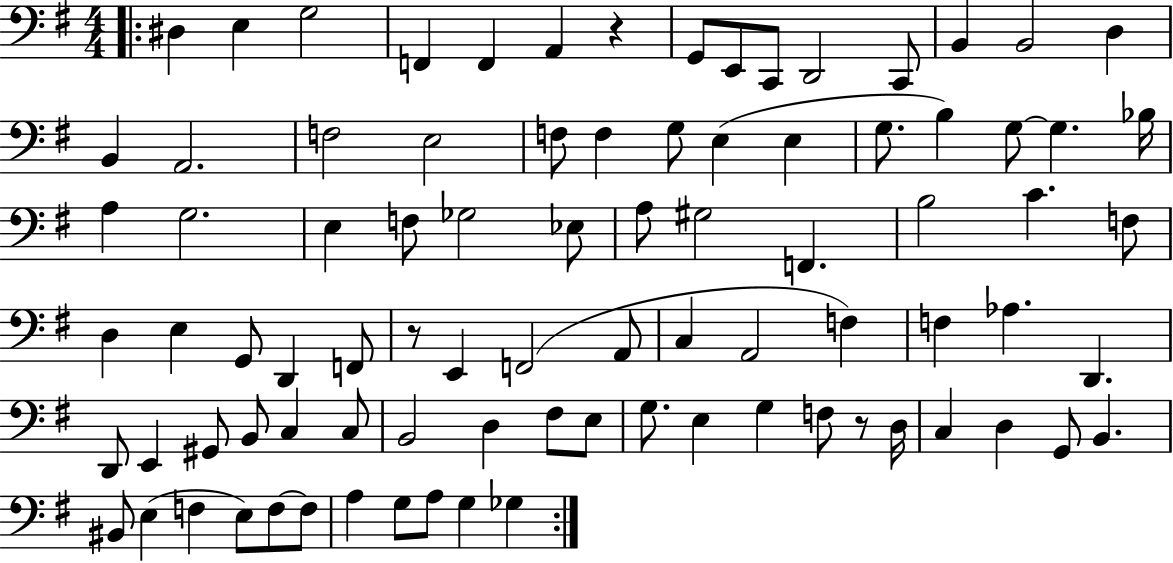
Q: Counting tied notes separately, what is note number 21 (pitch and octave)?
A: G3